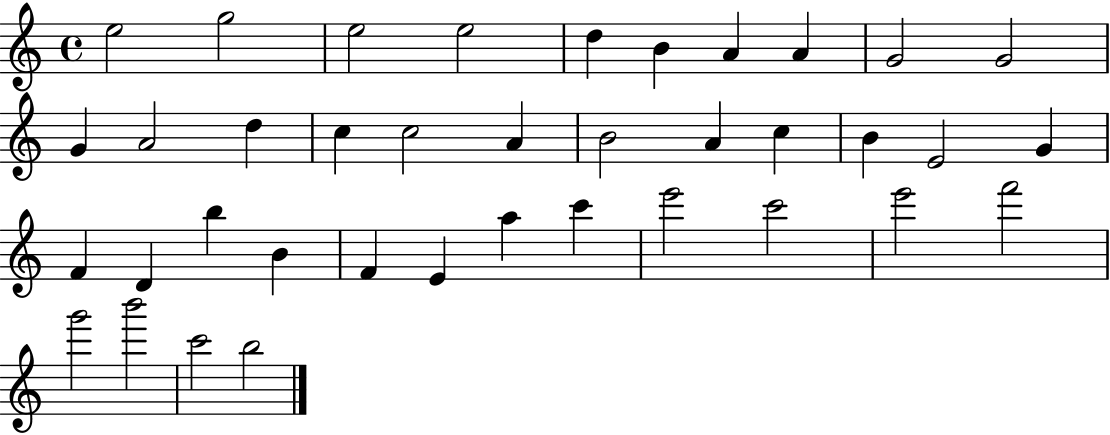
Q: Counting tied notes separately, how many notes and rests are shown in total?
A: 38